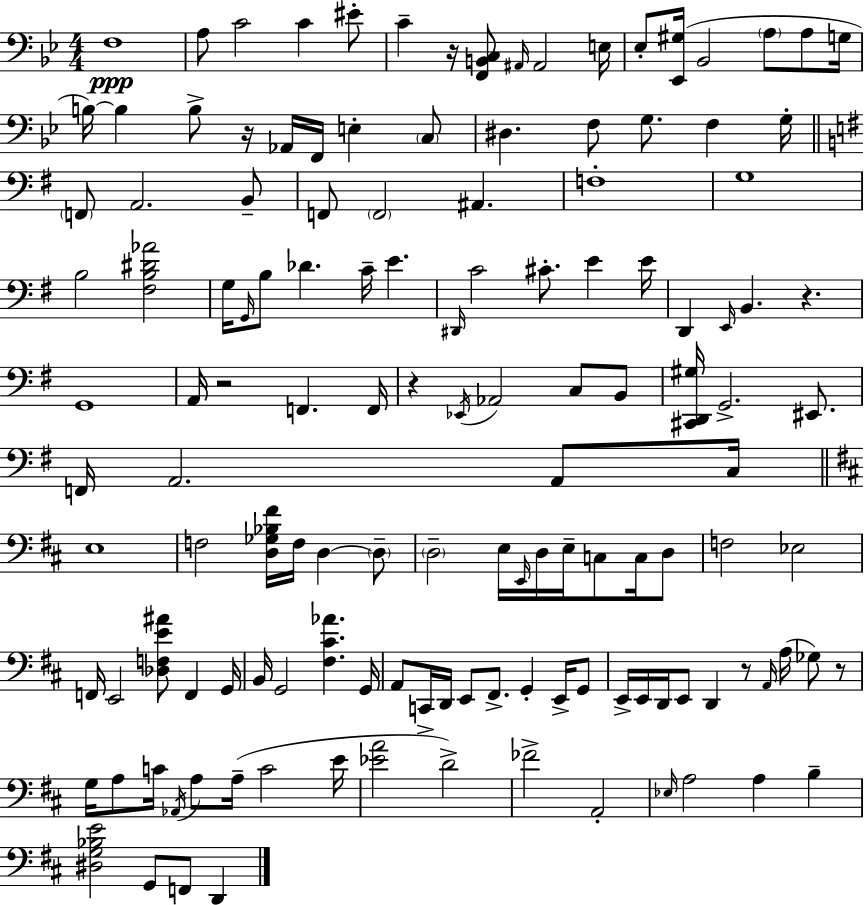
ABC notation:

X:1
T:
M:4/4
L:1/8
K:Gm clef=bass
!ppp!F,8 | A, C4 C2 .^E | !tenuto!C2 z/2 [F,,=B,,C,] {^A,,/2} ^A,,4 =E,/2 | .E, ([E,,^G,]/2 B,,4 A, A, =G,/2 |
=B,/2-) =B,2 !accent!=B, z/2 _A,,/2 F,,/2 .=E,2 C, | ^D,3 F, G,3/2 F,2 .G,/2 ||
K:G clef=bass
=F,, A,,6 !tenuto!B,, | =F,, =F,,4 ^A,,3 | .=F,8 | G,8 |
B,4 [F,B,^D_A]4 | G,/2 {G,,/2} B, _D3 !tenuto!C/2 E3 | {^D,,/2} C4 .^C3/2 E2 E/2 | D,,2 {E,,/2} B,,3 z3 |
G,,8 | A,,/2 z4 =F,,3 =F,,/2 | z2 {/_E,,/2} _A,,4 C, B,, | [^C,,D,,^G,]/2 !accent!=G,,6 ^E,,3/2 |
=F,,/2 A,,6 A,, C,/2 ||
K:D clef=bass
E,8 | =F,4 [D,_G,_B,^F]/2 =F,/2 D,2- !tenuto!D, | !tenuto!D,4 E,/2 {E,,/2} D,/2 !tenuto!E,/2 =C, =C,/2 D, | =F,4 _E,4 |
=F,,/2 E,,4 [_D,=F,E^A] =F,,2 G,,/2 | B,,/2 G,,4 [F,C_A]3 G,,/2 | A,, !accent!=C,,/2 D,,/2 E,, !accent!F,,3/2 .G,,2 !accent!E,,/2 G,, | !accent!E,,/2 E,,/2 D,,/2 E,, D,,2 z {A,,/2} (A,/2 _G,) z |
G,/2 A, =C/2 {/_A,,/2} =A, (!tenuto!=A,/2 =C4 E/2 | [_EA]4 !accent!D4) | !accent!_F4 .A,,4 | {_E,/2} A,4 A,2 !tenuto!B,2 |
[^D,G,_B,E]4 G,, =F,, =D,,2 |]